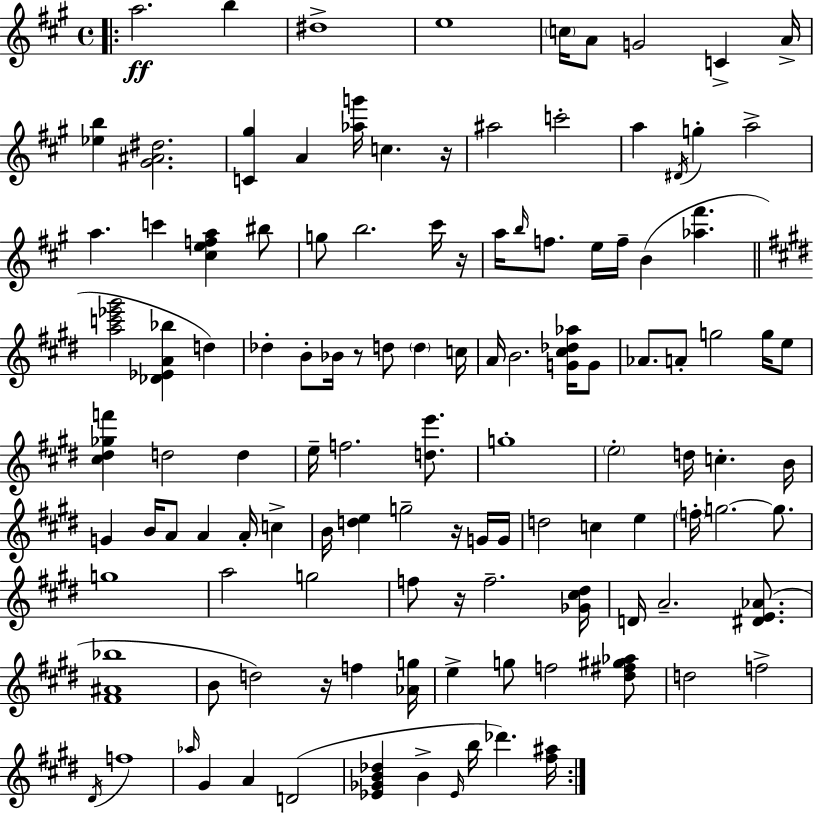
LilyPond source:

{
  \clef treble
  \time 4/4
  \defaultTimeSignature
  \key a \major
  \repeat volta 2 { \bar ".|:" a''2.\ff b''4 | dis''1-> | e''1 | \parenthesize c''16 a'8 g'2 c'4-> a'16-> | \break <ees'' b''>4 <gis' ais' dis''>2. | <c' gis''>4 a'4 <aes'' g'''>16 c''4. r16 | ais''2 c'''2-. | a''4 \acciaccatura { dis'16 } g''4-. a''2-> | \break a''4. c'''4 <cis'' e'' f'' a''>4 bis''8 | g''8 b''2. cis'''16 r16 | a''16 \grace { b''16 } f''8. e''16 f''16-- b'4( <aes'' fis'''>4. | \bar "||" \break \key e \major <a'' c''' ees''' gis'''>2 <des' ees' a' bes''>4 d''4) | des''4-. b'8-. bes'16 r8 d''8 \parenthesize d''4 c''16 | a'16 b'2. <g' cis'' des'' aes''>16 g'8 | aes'8. a'8-. g''2 g''16 e''8 | \break <cis'' dis'' ges'' f'''>4 d''2 d''4 | e''16-- f''2. <d'' e'''>8. | g''1-. | \parenthesize e''2-. d''16 c''4.-. b'16 | \break g'4 b'16 a'8 a'4 a'16-. c''4-> | b'16 <d'' e''>4 g''2-- r16 g'16 g'16 | d''2 c''4 e''4 | \parenthesize f''16-. g''2.~ g''8. | \break g''1 | a''2 g''2 | f''8 r16 f''2.-- <ges' cis'' dis''>16 | d'16 a'2.-- <dis' e' aes'>8.( | \break <fis' ais' bes''>1 | b'8 d''2) r16 f''4 <aes' g''>16 | e''4-> g''8 f''2 <dis'' fis'' gis'' aes''>8 | d''2 f''2-> | \break \acciaccatura { dis'16 } f''1 | \grace { aes''16 } gis'4 a'4 d'2( | <ees' ges' b' des''>4 b'4-> \grace { ees'16 } b''16 des'''4.) <fis'' ais''>16 | }
}